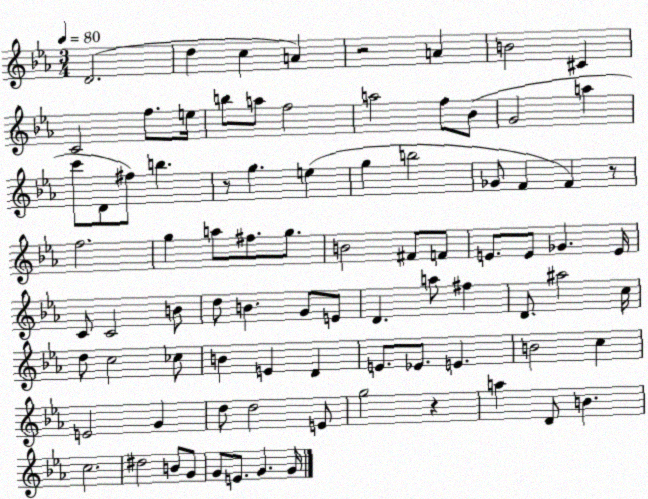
X:1
T:
M:3/4
L:1/8
Q:1/4=80
K:Eb
(D6 | d2 c2 =A2) | z4 =A2 | =B4 ^C2 |
C4 f3/2 =e/2 | =b =a f4 | =a4 f (B | G4 =a2 |
c' D ^f) =b3 | z g3 (=e2 | g2 =b4 | _G F2 F2) z |
f6 | g2 =a ^f3/2 g3/2 | =B4 ^F =F | =E3/2 =E _G3 =E/2 |
C C4 =B | d =B3 G =E | D3 =a ^f2 | D3/2 ^a4 c/2 |
d c4 _c | =B2 =E2 D2 | =E3/2 _E3/2 =E3 | =B4 c2 |
=E4 G2 | d d4 =E | g4 z2 | =a2 D =B3 |
c6 | ^d4 =B G | G =E3/2 G3 G/2 |]